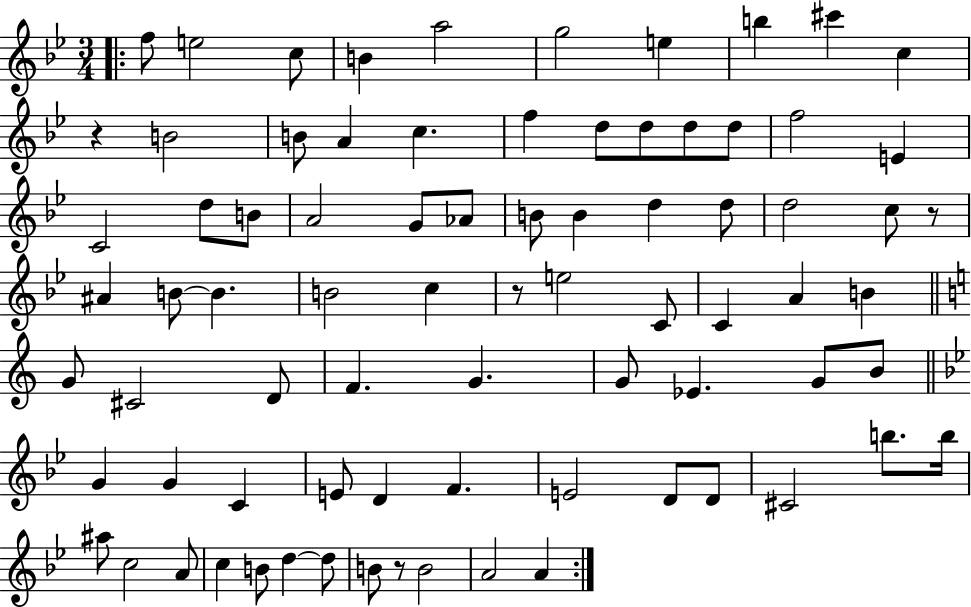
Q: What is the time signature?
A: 3/4